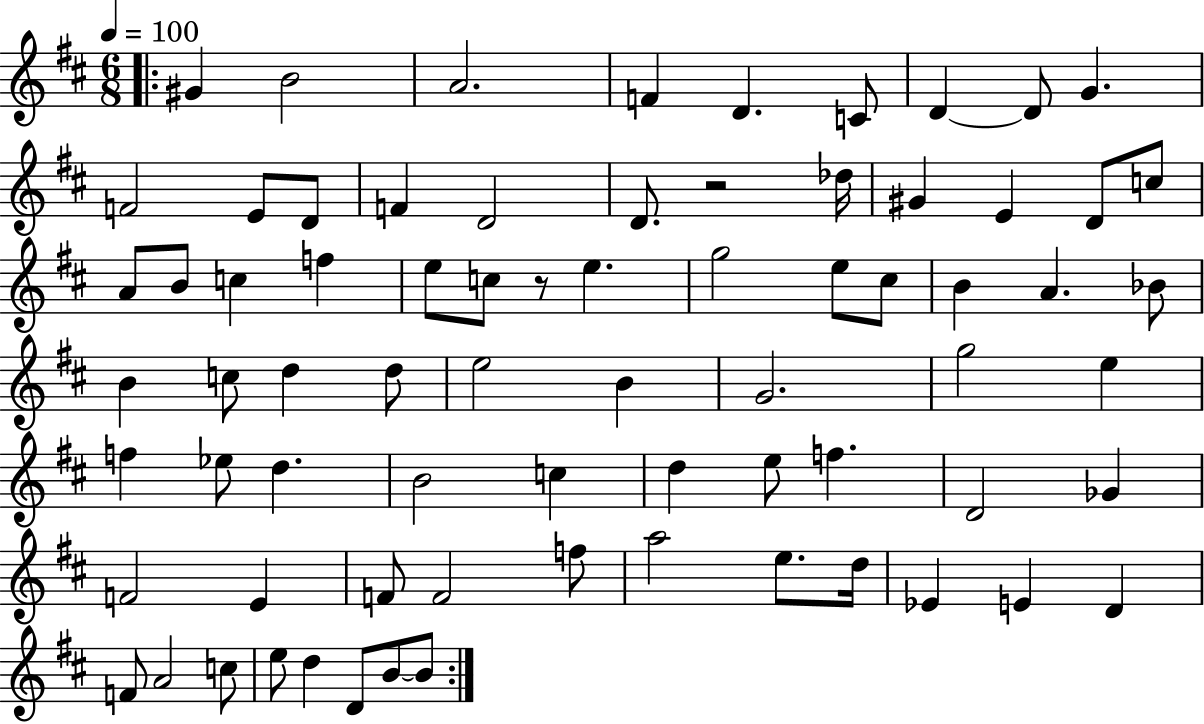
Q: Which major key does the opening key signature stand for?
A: D major